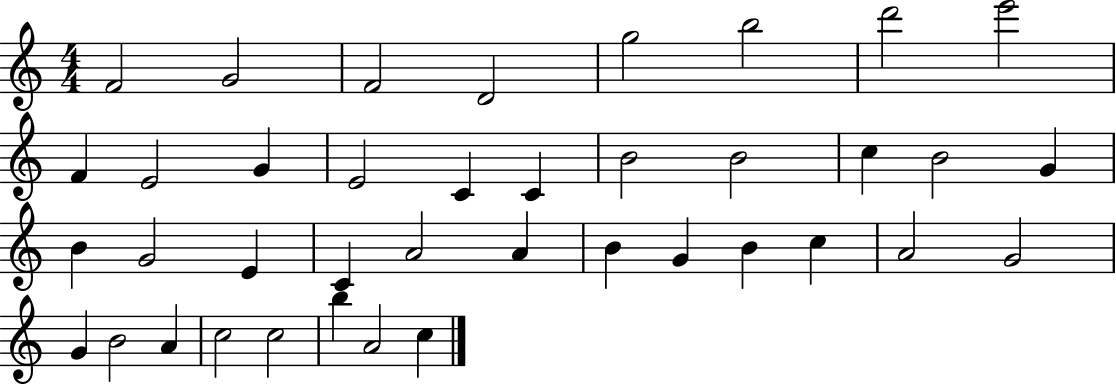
{
  \clef treble
  \numericTimeSignature
  \time 4/4
  \key c \major
  f'2 g'2 | f'2 d'2 | g''2 b''2 | d'''2 e'''2 | \break f'4 e'2 g'4 | e'2 c'4 c'4 | b'2 b'2 | c''4 b'2 g'4 | \break b'4 g'2 e'4 | c'4 a'2 a'4 | b'4 g'4 b'4 c''4 | a'2 g'2 | \break g'4 b'2 a'4 | c''2 c''2 | b''4 a'2 c''4 | \bar "|."
}